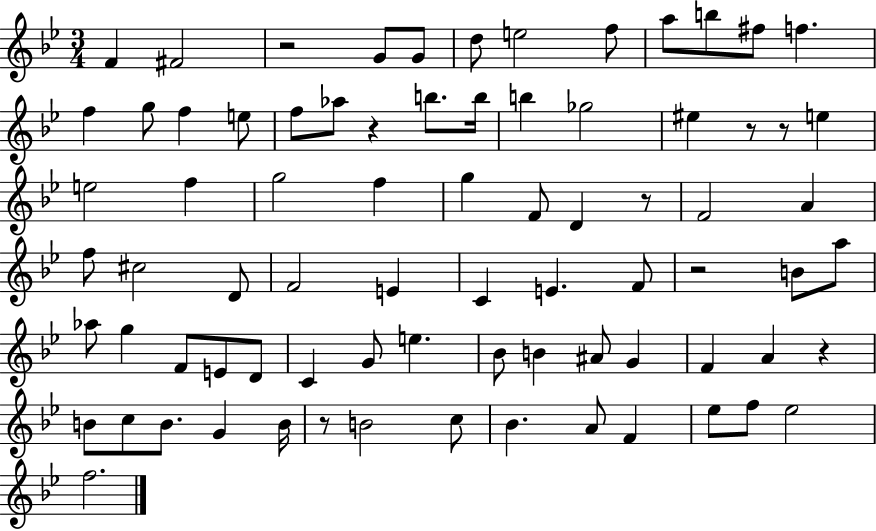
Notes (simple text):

F4/q F#4/h R/h G4/e G4/e D5/e E5/h F5/e A5/e B5/e F#5/e F5/q. F5/q G5/e F5/q E5/e F5/e Ab5/e R/q B5/e. B5/s B5/q Gb5/h E#5/q R/e R/e E5/q E5/h F5/q G5/h F5/q G5/q F4/e D4/q R/e F4/h A4/q F5/e C#5/h D4/e F4/h E4/q C4/q E4/q. F4/e R/h B4/e A5/e Ab5/e G5/q F4/e E4/e D4/e C4/q G4/e E5/q. Bb4/e B4/q A#4/e G4/q F4/q A4/q R/q B4/e C5/e B4/e. G4/q B4/s R/e B4/h C5/e Bb4/q. A4/e F4/q Eb5/e F5/e Eb5/h F5/h.